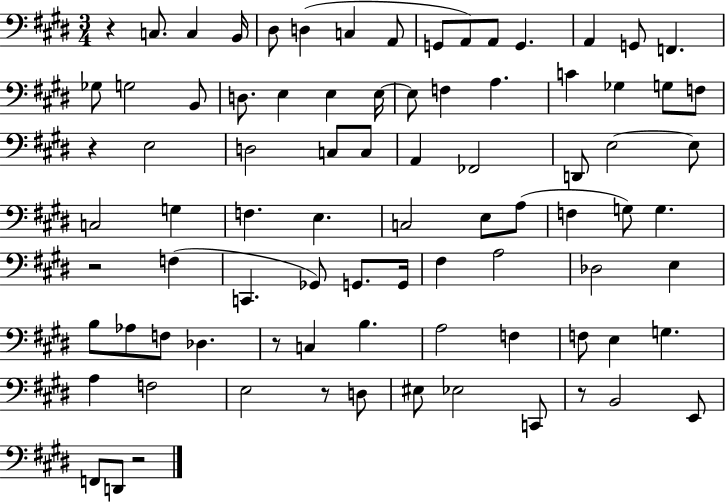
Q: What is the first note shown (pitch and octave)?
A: C3